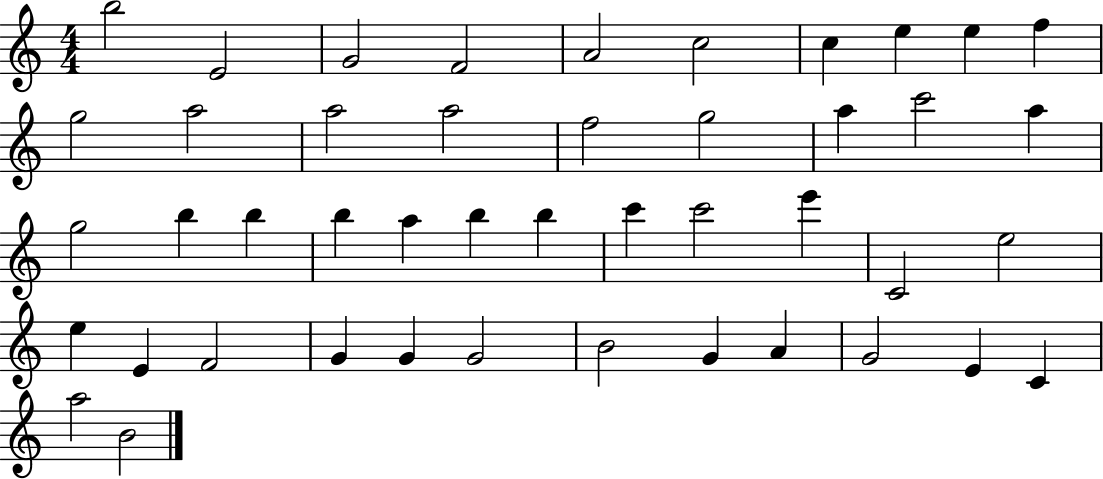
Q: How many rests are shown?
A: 0